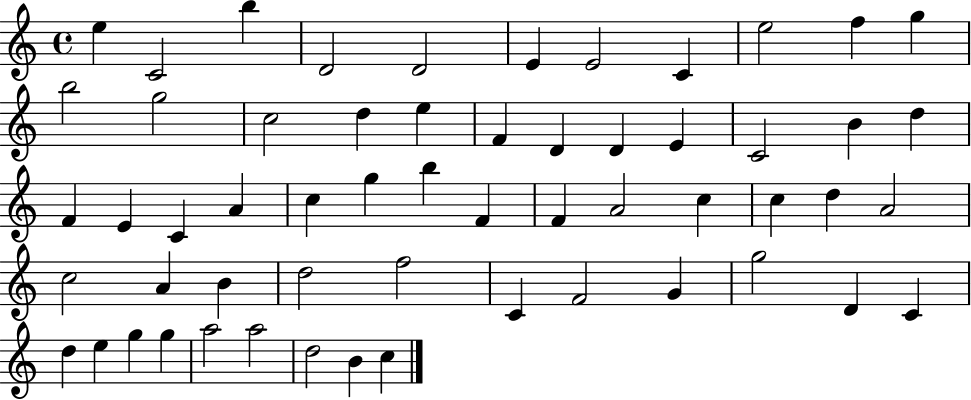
{
  \clef treble
  \time 4/4
  \defaultTimeSignature
  \key c \major
  e''4 c'2 b''4 | d'2 d'2 | e'4 e'2 c'4 | e''2 f''4 g''4 | \break b''2 g''2 | c''2 d''4 e''4 | f'4 d'4 d'4 e'4 | c'2 b'4 d''4 | \break f'4 e'4 c'4 a'4 | c''4 g''4 b''4 f'4 | f'4 a'2 c''4 | c''4 d''4 a'2 | \break c''2 a'4 b'4 | d''2 f''2 | c'4 f'2 g'4 | g''2 d'4 c'4 | \break d''4 e''4 g''4 g''4 | a''2 a''2 | d''2 b'4 c''4 | \bar "|."
}